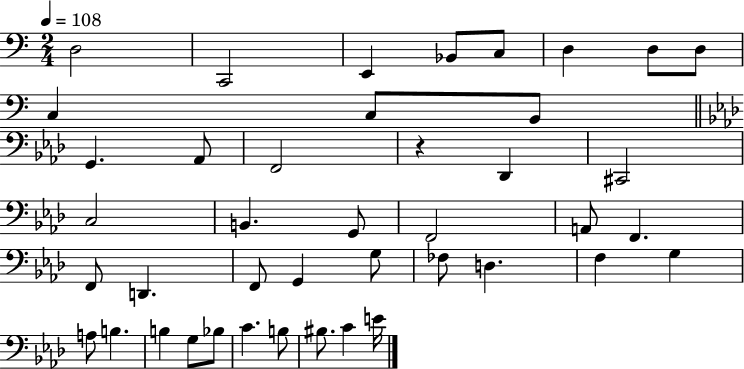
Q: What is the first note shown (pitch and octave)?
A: D3